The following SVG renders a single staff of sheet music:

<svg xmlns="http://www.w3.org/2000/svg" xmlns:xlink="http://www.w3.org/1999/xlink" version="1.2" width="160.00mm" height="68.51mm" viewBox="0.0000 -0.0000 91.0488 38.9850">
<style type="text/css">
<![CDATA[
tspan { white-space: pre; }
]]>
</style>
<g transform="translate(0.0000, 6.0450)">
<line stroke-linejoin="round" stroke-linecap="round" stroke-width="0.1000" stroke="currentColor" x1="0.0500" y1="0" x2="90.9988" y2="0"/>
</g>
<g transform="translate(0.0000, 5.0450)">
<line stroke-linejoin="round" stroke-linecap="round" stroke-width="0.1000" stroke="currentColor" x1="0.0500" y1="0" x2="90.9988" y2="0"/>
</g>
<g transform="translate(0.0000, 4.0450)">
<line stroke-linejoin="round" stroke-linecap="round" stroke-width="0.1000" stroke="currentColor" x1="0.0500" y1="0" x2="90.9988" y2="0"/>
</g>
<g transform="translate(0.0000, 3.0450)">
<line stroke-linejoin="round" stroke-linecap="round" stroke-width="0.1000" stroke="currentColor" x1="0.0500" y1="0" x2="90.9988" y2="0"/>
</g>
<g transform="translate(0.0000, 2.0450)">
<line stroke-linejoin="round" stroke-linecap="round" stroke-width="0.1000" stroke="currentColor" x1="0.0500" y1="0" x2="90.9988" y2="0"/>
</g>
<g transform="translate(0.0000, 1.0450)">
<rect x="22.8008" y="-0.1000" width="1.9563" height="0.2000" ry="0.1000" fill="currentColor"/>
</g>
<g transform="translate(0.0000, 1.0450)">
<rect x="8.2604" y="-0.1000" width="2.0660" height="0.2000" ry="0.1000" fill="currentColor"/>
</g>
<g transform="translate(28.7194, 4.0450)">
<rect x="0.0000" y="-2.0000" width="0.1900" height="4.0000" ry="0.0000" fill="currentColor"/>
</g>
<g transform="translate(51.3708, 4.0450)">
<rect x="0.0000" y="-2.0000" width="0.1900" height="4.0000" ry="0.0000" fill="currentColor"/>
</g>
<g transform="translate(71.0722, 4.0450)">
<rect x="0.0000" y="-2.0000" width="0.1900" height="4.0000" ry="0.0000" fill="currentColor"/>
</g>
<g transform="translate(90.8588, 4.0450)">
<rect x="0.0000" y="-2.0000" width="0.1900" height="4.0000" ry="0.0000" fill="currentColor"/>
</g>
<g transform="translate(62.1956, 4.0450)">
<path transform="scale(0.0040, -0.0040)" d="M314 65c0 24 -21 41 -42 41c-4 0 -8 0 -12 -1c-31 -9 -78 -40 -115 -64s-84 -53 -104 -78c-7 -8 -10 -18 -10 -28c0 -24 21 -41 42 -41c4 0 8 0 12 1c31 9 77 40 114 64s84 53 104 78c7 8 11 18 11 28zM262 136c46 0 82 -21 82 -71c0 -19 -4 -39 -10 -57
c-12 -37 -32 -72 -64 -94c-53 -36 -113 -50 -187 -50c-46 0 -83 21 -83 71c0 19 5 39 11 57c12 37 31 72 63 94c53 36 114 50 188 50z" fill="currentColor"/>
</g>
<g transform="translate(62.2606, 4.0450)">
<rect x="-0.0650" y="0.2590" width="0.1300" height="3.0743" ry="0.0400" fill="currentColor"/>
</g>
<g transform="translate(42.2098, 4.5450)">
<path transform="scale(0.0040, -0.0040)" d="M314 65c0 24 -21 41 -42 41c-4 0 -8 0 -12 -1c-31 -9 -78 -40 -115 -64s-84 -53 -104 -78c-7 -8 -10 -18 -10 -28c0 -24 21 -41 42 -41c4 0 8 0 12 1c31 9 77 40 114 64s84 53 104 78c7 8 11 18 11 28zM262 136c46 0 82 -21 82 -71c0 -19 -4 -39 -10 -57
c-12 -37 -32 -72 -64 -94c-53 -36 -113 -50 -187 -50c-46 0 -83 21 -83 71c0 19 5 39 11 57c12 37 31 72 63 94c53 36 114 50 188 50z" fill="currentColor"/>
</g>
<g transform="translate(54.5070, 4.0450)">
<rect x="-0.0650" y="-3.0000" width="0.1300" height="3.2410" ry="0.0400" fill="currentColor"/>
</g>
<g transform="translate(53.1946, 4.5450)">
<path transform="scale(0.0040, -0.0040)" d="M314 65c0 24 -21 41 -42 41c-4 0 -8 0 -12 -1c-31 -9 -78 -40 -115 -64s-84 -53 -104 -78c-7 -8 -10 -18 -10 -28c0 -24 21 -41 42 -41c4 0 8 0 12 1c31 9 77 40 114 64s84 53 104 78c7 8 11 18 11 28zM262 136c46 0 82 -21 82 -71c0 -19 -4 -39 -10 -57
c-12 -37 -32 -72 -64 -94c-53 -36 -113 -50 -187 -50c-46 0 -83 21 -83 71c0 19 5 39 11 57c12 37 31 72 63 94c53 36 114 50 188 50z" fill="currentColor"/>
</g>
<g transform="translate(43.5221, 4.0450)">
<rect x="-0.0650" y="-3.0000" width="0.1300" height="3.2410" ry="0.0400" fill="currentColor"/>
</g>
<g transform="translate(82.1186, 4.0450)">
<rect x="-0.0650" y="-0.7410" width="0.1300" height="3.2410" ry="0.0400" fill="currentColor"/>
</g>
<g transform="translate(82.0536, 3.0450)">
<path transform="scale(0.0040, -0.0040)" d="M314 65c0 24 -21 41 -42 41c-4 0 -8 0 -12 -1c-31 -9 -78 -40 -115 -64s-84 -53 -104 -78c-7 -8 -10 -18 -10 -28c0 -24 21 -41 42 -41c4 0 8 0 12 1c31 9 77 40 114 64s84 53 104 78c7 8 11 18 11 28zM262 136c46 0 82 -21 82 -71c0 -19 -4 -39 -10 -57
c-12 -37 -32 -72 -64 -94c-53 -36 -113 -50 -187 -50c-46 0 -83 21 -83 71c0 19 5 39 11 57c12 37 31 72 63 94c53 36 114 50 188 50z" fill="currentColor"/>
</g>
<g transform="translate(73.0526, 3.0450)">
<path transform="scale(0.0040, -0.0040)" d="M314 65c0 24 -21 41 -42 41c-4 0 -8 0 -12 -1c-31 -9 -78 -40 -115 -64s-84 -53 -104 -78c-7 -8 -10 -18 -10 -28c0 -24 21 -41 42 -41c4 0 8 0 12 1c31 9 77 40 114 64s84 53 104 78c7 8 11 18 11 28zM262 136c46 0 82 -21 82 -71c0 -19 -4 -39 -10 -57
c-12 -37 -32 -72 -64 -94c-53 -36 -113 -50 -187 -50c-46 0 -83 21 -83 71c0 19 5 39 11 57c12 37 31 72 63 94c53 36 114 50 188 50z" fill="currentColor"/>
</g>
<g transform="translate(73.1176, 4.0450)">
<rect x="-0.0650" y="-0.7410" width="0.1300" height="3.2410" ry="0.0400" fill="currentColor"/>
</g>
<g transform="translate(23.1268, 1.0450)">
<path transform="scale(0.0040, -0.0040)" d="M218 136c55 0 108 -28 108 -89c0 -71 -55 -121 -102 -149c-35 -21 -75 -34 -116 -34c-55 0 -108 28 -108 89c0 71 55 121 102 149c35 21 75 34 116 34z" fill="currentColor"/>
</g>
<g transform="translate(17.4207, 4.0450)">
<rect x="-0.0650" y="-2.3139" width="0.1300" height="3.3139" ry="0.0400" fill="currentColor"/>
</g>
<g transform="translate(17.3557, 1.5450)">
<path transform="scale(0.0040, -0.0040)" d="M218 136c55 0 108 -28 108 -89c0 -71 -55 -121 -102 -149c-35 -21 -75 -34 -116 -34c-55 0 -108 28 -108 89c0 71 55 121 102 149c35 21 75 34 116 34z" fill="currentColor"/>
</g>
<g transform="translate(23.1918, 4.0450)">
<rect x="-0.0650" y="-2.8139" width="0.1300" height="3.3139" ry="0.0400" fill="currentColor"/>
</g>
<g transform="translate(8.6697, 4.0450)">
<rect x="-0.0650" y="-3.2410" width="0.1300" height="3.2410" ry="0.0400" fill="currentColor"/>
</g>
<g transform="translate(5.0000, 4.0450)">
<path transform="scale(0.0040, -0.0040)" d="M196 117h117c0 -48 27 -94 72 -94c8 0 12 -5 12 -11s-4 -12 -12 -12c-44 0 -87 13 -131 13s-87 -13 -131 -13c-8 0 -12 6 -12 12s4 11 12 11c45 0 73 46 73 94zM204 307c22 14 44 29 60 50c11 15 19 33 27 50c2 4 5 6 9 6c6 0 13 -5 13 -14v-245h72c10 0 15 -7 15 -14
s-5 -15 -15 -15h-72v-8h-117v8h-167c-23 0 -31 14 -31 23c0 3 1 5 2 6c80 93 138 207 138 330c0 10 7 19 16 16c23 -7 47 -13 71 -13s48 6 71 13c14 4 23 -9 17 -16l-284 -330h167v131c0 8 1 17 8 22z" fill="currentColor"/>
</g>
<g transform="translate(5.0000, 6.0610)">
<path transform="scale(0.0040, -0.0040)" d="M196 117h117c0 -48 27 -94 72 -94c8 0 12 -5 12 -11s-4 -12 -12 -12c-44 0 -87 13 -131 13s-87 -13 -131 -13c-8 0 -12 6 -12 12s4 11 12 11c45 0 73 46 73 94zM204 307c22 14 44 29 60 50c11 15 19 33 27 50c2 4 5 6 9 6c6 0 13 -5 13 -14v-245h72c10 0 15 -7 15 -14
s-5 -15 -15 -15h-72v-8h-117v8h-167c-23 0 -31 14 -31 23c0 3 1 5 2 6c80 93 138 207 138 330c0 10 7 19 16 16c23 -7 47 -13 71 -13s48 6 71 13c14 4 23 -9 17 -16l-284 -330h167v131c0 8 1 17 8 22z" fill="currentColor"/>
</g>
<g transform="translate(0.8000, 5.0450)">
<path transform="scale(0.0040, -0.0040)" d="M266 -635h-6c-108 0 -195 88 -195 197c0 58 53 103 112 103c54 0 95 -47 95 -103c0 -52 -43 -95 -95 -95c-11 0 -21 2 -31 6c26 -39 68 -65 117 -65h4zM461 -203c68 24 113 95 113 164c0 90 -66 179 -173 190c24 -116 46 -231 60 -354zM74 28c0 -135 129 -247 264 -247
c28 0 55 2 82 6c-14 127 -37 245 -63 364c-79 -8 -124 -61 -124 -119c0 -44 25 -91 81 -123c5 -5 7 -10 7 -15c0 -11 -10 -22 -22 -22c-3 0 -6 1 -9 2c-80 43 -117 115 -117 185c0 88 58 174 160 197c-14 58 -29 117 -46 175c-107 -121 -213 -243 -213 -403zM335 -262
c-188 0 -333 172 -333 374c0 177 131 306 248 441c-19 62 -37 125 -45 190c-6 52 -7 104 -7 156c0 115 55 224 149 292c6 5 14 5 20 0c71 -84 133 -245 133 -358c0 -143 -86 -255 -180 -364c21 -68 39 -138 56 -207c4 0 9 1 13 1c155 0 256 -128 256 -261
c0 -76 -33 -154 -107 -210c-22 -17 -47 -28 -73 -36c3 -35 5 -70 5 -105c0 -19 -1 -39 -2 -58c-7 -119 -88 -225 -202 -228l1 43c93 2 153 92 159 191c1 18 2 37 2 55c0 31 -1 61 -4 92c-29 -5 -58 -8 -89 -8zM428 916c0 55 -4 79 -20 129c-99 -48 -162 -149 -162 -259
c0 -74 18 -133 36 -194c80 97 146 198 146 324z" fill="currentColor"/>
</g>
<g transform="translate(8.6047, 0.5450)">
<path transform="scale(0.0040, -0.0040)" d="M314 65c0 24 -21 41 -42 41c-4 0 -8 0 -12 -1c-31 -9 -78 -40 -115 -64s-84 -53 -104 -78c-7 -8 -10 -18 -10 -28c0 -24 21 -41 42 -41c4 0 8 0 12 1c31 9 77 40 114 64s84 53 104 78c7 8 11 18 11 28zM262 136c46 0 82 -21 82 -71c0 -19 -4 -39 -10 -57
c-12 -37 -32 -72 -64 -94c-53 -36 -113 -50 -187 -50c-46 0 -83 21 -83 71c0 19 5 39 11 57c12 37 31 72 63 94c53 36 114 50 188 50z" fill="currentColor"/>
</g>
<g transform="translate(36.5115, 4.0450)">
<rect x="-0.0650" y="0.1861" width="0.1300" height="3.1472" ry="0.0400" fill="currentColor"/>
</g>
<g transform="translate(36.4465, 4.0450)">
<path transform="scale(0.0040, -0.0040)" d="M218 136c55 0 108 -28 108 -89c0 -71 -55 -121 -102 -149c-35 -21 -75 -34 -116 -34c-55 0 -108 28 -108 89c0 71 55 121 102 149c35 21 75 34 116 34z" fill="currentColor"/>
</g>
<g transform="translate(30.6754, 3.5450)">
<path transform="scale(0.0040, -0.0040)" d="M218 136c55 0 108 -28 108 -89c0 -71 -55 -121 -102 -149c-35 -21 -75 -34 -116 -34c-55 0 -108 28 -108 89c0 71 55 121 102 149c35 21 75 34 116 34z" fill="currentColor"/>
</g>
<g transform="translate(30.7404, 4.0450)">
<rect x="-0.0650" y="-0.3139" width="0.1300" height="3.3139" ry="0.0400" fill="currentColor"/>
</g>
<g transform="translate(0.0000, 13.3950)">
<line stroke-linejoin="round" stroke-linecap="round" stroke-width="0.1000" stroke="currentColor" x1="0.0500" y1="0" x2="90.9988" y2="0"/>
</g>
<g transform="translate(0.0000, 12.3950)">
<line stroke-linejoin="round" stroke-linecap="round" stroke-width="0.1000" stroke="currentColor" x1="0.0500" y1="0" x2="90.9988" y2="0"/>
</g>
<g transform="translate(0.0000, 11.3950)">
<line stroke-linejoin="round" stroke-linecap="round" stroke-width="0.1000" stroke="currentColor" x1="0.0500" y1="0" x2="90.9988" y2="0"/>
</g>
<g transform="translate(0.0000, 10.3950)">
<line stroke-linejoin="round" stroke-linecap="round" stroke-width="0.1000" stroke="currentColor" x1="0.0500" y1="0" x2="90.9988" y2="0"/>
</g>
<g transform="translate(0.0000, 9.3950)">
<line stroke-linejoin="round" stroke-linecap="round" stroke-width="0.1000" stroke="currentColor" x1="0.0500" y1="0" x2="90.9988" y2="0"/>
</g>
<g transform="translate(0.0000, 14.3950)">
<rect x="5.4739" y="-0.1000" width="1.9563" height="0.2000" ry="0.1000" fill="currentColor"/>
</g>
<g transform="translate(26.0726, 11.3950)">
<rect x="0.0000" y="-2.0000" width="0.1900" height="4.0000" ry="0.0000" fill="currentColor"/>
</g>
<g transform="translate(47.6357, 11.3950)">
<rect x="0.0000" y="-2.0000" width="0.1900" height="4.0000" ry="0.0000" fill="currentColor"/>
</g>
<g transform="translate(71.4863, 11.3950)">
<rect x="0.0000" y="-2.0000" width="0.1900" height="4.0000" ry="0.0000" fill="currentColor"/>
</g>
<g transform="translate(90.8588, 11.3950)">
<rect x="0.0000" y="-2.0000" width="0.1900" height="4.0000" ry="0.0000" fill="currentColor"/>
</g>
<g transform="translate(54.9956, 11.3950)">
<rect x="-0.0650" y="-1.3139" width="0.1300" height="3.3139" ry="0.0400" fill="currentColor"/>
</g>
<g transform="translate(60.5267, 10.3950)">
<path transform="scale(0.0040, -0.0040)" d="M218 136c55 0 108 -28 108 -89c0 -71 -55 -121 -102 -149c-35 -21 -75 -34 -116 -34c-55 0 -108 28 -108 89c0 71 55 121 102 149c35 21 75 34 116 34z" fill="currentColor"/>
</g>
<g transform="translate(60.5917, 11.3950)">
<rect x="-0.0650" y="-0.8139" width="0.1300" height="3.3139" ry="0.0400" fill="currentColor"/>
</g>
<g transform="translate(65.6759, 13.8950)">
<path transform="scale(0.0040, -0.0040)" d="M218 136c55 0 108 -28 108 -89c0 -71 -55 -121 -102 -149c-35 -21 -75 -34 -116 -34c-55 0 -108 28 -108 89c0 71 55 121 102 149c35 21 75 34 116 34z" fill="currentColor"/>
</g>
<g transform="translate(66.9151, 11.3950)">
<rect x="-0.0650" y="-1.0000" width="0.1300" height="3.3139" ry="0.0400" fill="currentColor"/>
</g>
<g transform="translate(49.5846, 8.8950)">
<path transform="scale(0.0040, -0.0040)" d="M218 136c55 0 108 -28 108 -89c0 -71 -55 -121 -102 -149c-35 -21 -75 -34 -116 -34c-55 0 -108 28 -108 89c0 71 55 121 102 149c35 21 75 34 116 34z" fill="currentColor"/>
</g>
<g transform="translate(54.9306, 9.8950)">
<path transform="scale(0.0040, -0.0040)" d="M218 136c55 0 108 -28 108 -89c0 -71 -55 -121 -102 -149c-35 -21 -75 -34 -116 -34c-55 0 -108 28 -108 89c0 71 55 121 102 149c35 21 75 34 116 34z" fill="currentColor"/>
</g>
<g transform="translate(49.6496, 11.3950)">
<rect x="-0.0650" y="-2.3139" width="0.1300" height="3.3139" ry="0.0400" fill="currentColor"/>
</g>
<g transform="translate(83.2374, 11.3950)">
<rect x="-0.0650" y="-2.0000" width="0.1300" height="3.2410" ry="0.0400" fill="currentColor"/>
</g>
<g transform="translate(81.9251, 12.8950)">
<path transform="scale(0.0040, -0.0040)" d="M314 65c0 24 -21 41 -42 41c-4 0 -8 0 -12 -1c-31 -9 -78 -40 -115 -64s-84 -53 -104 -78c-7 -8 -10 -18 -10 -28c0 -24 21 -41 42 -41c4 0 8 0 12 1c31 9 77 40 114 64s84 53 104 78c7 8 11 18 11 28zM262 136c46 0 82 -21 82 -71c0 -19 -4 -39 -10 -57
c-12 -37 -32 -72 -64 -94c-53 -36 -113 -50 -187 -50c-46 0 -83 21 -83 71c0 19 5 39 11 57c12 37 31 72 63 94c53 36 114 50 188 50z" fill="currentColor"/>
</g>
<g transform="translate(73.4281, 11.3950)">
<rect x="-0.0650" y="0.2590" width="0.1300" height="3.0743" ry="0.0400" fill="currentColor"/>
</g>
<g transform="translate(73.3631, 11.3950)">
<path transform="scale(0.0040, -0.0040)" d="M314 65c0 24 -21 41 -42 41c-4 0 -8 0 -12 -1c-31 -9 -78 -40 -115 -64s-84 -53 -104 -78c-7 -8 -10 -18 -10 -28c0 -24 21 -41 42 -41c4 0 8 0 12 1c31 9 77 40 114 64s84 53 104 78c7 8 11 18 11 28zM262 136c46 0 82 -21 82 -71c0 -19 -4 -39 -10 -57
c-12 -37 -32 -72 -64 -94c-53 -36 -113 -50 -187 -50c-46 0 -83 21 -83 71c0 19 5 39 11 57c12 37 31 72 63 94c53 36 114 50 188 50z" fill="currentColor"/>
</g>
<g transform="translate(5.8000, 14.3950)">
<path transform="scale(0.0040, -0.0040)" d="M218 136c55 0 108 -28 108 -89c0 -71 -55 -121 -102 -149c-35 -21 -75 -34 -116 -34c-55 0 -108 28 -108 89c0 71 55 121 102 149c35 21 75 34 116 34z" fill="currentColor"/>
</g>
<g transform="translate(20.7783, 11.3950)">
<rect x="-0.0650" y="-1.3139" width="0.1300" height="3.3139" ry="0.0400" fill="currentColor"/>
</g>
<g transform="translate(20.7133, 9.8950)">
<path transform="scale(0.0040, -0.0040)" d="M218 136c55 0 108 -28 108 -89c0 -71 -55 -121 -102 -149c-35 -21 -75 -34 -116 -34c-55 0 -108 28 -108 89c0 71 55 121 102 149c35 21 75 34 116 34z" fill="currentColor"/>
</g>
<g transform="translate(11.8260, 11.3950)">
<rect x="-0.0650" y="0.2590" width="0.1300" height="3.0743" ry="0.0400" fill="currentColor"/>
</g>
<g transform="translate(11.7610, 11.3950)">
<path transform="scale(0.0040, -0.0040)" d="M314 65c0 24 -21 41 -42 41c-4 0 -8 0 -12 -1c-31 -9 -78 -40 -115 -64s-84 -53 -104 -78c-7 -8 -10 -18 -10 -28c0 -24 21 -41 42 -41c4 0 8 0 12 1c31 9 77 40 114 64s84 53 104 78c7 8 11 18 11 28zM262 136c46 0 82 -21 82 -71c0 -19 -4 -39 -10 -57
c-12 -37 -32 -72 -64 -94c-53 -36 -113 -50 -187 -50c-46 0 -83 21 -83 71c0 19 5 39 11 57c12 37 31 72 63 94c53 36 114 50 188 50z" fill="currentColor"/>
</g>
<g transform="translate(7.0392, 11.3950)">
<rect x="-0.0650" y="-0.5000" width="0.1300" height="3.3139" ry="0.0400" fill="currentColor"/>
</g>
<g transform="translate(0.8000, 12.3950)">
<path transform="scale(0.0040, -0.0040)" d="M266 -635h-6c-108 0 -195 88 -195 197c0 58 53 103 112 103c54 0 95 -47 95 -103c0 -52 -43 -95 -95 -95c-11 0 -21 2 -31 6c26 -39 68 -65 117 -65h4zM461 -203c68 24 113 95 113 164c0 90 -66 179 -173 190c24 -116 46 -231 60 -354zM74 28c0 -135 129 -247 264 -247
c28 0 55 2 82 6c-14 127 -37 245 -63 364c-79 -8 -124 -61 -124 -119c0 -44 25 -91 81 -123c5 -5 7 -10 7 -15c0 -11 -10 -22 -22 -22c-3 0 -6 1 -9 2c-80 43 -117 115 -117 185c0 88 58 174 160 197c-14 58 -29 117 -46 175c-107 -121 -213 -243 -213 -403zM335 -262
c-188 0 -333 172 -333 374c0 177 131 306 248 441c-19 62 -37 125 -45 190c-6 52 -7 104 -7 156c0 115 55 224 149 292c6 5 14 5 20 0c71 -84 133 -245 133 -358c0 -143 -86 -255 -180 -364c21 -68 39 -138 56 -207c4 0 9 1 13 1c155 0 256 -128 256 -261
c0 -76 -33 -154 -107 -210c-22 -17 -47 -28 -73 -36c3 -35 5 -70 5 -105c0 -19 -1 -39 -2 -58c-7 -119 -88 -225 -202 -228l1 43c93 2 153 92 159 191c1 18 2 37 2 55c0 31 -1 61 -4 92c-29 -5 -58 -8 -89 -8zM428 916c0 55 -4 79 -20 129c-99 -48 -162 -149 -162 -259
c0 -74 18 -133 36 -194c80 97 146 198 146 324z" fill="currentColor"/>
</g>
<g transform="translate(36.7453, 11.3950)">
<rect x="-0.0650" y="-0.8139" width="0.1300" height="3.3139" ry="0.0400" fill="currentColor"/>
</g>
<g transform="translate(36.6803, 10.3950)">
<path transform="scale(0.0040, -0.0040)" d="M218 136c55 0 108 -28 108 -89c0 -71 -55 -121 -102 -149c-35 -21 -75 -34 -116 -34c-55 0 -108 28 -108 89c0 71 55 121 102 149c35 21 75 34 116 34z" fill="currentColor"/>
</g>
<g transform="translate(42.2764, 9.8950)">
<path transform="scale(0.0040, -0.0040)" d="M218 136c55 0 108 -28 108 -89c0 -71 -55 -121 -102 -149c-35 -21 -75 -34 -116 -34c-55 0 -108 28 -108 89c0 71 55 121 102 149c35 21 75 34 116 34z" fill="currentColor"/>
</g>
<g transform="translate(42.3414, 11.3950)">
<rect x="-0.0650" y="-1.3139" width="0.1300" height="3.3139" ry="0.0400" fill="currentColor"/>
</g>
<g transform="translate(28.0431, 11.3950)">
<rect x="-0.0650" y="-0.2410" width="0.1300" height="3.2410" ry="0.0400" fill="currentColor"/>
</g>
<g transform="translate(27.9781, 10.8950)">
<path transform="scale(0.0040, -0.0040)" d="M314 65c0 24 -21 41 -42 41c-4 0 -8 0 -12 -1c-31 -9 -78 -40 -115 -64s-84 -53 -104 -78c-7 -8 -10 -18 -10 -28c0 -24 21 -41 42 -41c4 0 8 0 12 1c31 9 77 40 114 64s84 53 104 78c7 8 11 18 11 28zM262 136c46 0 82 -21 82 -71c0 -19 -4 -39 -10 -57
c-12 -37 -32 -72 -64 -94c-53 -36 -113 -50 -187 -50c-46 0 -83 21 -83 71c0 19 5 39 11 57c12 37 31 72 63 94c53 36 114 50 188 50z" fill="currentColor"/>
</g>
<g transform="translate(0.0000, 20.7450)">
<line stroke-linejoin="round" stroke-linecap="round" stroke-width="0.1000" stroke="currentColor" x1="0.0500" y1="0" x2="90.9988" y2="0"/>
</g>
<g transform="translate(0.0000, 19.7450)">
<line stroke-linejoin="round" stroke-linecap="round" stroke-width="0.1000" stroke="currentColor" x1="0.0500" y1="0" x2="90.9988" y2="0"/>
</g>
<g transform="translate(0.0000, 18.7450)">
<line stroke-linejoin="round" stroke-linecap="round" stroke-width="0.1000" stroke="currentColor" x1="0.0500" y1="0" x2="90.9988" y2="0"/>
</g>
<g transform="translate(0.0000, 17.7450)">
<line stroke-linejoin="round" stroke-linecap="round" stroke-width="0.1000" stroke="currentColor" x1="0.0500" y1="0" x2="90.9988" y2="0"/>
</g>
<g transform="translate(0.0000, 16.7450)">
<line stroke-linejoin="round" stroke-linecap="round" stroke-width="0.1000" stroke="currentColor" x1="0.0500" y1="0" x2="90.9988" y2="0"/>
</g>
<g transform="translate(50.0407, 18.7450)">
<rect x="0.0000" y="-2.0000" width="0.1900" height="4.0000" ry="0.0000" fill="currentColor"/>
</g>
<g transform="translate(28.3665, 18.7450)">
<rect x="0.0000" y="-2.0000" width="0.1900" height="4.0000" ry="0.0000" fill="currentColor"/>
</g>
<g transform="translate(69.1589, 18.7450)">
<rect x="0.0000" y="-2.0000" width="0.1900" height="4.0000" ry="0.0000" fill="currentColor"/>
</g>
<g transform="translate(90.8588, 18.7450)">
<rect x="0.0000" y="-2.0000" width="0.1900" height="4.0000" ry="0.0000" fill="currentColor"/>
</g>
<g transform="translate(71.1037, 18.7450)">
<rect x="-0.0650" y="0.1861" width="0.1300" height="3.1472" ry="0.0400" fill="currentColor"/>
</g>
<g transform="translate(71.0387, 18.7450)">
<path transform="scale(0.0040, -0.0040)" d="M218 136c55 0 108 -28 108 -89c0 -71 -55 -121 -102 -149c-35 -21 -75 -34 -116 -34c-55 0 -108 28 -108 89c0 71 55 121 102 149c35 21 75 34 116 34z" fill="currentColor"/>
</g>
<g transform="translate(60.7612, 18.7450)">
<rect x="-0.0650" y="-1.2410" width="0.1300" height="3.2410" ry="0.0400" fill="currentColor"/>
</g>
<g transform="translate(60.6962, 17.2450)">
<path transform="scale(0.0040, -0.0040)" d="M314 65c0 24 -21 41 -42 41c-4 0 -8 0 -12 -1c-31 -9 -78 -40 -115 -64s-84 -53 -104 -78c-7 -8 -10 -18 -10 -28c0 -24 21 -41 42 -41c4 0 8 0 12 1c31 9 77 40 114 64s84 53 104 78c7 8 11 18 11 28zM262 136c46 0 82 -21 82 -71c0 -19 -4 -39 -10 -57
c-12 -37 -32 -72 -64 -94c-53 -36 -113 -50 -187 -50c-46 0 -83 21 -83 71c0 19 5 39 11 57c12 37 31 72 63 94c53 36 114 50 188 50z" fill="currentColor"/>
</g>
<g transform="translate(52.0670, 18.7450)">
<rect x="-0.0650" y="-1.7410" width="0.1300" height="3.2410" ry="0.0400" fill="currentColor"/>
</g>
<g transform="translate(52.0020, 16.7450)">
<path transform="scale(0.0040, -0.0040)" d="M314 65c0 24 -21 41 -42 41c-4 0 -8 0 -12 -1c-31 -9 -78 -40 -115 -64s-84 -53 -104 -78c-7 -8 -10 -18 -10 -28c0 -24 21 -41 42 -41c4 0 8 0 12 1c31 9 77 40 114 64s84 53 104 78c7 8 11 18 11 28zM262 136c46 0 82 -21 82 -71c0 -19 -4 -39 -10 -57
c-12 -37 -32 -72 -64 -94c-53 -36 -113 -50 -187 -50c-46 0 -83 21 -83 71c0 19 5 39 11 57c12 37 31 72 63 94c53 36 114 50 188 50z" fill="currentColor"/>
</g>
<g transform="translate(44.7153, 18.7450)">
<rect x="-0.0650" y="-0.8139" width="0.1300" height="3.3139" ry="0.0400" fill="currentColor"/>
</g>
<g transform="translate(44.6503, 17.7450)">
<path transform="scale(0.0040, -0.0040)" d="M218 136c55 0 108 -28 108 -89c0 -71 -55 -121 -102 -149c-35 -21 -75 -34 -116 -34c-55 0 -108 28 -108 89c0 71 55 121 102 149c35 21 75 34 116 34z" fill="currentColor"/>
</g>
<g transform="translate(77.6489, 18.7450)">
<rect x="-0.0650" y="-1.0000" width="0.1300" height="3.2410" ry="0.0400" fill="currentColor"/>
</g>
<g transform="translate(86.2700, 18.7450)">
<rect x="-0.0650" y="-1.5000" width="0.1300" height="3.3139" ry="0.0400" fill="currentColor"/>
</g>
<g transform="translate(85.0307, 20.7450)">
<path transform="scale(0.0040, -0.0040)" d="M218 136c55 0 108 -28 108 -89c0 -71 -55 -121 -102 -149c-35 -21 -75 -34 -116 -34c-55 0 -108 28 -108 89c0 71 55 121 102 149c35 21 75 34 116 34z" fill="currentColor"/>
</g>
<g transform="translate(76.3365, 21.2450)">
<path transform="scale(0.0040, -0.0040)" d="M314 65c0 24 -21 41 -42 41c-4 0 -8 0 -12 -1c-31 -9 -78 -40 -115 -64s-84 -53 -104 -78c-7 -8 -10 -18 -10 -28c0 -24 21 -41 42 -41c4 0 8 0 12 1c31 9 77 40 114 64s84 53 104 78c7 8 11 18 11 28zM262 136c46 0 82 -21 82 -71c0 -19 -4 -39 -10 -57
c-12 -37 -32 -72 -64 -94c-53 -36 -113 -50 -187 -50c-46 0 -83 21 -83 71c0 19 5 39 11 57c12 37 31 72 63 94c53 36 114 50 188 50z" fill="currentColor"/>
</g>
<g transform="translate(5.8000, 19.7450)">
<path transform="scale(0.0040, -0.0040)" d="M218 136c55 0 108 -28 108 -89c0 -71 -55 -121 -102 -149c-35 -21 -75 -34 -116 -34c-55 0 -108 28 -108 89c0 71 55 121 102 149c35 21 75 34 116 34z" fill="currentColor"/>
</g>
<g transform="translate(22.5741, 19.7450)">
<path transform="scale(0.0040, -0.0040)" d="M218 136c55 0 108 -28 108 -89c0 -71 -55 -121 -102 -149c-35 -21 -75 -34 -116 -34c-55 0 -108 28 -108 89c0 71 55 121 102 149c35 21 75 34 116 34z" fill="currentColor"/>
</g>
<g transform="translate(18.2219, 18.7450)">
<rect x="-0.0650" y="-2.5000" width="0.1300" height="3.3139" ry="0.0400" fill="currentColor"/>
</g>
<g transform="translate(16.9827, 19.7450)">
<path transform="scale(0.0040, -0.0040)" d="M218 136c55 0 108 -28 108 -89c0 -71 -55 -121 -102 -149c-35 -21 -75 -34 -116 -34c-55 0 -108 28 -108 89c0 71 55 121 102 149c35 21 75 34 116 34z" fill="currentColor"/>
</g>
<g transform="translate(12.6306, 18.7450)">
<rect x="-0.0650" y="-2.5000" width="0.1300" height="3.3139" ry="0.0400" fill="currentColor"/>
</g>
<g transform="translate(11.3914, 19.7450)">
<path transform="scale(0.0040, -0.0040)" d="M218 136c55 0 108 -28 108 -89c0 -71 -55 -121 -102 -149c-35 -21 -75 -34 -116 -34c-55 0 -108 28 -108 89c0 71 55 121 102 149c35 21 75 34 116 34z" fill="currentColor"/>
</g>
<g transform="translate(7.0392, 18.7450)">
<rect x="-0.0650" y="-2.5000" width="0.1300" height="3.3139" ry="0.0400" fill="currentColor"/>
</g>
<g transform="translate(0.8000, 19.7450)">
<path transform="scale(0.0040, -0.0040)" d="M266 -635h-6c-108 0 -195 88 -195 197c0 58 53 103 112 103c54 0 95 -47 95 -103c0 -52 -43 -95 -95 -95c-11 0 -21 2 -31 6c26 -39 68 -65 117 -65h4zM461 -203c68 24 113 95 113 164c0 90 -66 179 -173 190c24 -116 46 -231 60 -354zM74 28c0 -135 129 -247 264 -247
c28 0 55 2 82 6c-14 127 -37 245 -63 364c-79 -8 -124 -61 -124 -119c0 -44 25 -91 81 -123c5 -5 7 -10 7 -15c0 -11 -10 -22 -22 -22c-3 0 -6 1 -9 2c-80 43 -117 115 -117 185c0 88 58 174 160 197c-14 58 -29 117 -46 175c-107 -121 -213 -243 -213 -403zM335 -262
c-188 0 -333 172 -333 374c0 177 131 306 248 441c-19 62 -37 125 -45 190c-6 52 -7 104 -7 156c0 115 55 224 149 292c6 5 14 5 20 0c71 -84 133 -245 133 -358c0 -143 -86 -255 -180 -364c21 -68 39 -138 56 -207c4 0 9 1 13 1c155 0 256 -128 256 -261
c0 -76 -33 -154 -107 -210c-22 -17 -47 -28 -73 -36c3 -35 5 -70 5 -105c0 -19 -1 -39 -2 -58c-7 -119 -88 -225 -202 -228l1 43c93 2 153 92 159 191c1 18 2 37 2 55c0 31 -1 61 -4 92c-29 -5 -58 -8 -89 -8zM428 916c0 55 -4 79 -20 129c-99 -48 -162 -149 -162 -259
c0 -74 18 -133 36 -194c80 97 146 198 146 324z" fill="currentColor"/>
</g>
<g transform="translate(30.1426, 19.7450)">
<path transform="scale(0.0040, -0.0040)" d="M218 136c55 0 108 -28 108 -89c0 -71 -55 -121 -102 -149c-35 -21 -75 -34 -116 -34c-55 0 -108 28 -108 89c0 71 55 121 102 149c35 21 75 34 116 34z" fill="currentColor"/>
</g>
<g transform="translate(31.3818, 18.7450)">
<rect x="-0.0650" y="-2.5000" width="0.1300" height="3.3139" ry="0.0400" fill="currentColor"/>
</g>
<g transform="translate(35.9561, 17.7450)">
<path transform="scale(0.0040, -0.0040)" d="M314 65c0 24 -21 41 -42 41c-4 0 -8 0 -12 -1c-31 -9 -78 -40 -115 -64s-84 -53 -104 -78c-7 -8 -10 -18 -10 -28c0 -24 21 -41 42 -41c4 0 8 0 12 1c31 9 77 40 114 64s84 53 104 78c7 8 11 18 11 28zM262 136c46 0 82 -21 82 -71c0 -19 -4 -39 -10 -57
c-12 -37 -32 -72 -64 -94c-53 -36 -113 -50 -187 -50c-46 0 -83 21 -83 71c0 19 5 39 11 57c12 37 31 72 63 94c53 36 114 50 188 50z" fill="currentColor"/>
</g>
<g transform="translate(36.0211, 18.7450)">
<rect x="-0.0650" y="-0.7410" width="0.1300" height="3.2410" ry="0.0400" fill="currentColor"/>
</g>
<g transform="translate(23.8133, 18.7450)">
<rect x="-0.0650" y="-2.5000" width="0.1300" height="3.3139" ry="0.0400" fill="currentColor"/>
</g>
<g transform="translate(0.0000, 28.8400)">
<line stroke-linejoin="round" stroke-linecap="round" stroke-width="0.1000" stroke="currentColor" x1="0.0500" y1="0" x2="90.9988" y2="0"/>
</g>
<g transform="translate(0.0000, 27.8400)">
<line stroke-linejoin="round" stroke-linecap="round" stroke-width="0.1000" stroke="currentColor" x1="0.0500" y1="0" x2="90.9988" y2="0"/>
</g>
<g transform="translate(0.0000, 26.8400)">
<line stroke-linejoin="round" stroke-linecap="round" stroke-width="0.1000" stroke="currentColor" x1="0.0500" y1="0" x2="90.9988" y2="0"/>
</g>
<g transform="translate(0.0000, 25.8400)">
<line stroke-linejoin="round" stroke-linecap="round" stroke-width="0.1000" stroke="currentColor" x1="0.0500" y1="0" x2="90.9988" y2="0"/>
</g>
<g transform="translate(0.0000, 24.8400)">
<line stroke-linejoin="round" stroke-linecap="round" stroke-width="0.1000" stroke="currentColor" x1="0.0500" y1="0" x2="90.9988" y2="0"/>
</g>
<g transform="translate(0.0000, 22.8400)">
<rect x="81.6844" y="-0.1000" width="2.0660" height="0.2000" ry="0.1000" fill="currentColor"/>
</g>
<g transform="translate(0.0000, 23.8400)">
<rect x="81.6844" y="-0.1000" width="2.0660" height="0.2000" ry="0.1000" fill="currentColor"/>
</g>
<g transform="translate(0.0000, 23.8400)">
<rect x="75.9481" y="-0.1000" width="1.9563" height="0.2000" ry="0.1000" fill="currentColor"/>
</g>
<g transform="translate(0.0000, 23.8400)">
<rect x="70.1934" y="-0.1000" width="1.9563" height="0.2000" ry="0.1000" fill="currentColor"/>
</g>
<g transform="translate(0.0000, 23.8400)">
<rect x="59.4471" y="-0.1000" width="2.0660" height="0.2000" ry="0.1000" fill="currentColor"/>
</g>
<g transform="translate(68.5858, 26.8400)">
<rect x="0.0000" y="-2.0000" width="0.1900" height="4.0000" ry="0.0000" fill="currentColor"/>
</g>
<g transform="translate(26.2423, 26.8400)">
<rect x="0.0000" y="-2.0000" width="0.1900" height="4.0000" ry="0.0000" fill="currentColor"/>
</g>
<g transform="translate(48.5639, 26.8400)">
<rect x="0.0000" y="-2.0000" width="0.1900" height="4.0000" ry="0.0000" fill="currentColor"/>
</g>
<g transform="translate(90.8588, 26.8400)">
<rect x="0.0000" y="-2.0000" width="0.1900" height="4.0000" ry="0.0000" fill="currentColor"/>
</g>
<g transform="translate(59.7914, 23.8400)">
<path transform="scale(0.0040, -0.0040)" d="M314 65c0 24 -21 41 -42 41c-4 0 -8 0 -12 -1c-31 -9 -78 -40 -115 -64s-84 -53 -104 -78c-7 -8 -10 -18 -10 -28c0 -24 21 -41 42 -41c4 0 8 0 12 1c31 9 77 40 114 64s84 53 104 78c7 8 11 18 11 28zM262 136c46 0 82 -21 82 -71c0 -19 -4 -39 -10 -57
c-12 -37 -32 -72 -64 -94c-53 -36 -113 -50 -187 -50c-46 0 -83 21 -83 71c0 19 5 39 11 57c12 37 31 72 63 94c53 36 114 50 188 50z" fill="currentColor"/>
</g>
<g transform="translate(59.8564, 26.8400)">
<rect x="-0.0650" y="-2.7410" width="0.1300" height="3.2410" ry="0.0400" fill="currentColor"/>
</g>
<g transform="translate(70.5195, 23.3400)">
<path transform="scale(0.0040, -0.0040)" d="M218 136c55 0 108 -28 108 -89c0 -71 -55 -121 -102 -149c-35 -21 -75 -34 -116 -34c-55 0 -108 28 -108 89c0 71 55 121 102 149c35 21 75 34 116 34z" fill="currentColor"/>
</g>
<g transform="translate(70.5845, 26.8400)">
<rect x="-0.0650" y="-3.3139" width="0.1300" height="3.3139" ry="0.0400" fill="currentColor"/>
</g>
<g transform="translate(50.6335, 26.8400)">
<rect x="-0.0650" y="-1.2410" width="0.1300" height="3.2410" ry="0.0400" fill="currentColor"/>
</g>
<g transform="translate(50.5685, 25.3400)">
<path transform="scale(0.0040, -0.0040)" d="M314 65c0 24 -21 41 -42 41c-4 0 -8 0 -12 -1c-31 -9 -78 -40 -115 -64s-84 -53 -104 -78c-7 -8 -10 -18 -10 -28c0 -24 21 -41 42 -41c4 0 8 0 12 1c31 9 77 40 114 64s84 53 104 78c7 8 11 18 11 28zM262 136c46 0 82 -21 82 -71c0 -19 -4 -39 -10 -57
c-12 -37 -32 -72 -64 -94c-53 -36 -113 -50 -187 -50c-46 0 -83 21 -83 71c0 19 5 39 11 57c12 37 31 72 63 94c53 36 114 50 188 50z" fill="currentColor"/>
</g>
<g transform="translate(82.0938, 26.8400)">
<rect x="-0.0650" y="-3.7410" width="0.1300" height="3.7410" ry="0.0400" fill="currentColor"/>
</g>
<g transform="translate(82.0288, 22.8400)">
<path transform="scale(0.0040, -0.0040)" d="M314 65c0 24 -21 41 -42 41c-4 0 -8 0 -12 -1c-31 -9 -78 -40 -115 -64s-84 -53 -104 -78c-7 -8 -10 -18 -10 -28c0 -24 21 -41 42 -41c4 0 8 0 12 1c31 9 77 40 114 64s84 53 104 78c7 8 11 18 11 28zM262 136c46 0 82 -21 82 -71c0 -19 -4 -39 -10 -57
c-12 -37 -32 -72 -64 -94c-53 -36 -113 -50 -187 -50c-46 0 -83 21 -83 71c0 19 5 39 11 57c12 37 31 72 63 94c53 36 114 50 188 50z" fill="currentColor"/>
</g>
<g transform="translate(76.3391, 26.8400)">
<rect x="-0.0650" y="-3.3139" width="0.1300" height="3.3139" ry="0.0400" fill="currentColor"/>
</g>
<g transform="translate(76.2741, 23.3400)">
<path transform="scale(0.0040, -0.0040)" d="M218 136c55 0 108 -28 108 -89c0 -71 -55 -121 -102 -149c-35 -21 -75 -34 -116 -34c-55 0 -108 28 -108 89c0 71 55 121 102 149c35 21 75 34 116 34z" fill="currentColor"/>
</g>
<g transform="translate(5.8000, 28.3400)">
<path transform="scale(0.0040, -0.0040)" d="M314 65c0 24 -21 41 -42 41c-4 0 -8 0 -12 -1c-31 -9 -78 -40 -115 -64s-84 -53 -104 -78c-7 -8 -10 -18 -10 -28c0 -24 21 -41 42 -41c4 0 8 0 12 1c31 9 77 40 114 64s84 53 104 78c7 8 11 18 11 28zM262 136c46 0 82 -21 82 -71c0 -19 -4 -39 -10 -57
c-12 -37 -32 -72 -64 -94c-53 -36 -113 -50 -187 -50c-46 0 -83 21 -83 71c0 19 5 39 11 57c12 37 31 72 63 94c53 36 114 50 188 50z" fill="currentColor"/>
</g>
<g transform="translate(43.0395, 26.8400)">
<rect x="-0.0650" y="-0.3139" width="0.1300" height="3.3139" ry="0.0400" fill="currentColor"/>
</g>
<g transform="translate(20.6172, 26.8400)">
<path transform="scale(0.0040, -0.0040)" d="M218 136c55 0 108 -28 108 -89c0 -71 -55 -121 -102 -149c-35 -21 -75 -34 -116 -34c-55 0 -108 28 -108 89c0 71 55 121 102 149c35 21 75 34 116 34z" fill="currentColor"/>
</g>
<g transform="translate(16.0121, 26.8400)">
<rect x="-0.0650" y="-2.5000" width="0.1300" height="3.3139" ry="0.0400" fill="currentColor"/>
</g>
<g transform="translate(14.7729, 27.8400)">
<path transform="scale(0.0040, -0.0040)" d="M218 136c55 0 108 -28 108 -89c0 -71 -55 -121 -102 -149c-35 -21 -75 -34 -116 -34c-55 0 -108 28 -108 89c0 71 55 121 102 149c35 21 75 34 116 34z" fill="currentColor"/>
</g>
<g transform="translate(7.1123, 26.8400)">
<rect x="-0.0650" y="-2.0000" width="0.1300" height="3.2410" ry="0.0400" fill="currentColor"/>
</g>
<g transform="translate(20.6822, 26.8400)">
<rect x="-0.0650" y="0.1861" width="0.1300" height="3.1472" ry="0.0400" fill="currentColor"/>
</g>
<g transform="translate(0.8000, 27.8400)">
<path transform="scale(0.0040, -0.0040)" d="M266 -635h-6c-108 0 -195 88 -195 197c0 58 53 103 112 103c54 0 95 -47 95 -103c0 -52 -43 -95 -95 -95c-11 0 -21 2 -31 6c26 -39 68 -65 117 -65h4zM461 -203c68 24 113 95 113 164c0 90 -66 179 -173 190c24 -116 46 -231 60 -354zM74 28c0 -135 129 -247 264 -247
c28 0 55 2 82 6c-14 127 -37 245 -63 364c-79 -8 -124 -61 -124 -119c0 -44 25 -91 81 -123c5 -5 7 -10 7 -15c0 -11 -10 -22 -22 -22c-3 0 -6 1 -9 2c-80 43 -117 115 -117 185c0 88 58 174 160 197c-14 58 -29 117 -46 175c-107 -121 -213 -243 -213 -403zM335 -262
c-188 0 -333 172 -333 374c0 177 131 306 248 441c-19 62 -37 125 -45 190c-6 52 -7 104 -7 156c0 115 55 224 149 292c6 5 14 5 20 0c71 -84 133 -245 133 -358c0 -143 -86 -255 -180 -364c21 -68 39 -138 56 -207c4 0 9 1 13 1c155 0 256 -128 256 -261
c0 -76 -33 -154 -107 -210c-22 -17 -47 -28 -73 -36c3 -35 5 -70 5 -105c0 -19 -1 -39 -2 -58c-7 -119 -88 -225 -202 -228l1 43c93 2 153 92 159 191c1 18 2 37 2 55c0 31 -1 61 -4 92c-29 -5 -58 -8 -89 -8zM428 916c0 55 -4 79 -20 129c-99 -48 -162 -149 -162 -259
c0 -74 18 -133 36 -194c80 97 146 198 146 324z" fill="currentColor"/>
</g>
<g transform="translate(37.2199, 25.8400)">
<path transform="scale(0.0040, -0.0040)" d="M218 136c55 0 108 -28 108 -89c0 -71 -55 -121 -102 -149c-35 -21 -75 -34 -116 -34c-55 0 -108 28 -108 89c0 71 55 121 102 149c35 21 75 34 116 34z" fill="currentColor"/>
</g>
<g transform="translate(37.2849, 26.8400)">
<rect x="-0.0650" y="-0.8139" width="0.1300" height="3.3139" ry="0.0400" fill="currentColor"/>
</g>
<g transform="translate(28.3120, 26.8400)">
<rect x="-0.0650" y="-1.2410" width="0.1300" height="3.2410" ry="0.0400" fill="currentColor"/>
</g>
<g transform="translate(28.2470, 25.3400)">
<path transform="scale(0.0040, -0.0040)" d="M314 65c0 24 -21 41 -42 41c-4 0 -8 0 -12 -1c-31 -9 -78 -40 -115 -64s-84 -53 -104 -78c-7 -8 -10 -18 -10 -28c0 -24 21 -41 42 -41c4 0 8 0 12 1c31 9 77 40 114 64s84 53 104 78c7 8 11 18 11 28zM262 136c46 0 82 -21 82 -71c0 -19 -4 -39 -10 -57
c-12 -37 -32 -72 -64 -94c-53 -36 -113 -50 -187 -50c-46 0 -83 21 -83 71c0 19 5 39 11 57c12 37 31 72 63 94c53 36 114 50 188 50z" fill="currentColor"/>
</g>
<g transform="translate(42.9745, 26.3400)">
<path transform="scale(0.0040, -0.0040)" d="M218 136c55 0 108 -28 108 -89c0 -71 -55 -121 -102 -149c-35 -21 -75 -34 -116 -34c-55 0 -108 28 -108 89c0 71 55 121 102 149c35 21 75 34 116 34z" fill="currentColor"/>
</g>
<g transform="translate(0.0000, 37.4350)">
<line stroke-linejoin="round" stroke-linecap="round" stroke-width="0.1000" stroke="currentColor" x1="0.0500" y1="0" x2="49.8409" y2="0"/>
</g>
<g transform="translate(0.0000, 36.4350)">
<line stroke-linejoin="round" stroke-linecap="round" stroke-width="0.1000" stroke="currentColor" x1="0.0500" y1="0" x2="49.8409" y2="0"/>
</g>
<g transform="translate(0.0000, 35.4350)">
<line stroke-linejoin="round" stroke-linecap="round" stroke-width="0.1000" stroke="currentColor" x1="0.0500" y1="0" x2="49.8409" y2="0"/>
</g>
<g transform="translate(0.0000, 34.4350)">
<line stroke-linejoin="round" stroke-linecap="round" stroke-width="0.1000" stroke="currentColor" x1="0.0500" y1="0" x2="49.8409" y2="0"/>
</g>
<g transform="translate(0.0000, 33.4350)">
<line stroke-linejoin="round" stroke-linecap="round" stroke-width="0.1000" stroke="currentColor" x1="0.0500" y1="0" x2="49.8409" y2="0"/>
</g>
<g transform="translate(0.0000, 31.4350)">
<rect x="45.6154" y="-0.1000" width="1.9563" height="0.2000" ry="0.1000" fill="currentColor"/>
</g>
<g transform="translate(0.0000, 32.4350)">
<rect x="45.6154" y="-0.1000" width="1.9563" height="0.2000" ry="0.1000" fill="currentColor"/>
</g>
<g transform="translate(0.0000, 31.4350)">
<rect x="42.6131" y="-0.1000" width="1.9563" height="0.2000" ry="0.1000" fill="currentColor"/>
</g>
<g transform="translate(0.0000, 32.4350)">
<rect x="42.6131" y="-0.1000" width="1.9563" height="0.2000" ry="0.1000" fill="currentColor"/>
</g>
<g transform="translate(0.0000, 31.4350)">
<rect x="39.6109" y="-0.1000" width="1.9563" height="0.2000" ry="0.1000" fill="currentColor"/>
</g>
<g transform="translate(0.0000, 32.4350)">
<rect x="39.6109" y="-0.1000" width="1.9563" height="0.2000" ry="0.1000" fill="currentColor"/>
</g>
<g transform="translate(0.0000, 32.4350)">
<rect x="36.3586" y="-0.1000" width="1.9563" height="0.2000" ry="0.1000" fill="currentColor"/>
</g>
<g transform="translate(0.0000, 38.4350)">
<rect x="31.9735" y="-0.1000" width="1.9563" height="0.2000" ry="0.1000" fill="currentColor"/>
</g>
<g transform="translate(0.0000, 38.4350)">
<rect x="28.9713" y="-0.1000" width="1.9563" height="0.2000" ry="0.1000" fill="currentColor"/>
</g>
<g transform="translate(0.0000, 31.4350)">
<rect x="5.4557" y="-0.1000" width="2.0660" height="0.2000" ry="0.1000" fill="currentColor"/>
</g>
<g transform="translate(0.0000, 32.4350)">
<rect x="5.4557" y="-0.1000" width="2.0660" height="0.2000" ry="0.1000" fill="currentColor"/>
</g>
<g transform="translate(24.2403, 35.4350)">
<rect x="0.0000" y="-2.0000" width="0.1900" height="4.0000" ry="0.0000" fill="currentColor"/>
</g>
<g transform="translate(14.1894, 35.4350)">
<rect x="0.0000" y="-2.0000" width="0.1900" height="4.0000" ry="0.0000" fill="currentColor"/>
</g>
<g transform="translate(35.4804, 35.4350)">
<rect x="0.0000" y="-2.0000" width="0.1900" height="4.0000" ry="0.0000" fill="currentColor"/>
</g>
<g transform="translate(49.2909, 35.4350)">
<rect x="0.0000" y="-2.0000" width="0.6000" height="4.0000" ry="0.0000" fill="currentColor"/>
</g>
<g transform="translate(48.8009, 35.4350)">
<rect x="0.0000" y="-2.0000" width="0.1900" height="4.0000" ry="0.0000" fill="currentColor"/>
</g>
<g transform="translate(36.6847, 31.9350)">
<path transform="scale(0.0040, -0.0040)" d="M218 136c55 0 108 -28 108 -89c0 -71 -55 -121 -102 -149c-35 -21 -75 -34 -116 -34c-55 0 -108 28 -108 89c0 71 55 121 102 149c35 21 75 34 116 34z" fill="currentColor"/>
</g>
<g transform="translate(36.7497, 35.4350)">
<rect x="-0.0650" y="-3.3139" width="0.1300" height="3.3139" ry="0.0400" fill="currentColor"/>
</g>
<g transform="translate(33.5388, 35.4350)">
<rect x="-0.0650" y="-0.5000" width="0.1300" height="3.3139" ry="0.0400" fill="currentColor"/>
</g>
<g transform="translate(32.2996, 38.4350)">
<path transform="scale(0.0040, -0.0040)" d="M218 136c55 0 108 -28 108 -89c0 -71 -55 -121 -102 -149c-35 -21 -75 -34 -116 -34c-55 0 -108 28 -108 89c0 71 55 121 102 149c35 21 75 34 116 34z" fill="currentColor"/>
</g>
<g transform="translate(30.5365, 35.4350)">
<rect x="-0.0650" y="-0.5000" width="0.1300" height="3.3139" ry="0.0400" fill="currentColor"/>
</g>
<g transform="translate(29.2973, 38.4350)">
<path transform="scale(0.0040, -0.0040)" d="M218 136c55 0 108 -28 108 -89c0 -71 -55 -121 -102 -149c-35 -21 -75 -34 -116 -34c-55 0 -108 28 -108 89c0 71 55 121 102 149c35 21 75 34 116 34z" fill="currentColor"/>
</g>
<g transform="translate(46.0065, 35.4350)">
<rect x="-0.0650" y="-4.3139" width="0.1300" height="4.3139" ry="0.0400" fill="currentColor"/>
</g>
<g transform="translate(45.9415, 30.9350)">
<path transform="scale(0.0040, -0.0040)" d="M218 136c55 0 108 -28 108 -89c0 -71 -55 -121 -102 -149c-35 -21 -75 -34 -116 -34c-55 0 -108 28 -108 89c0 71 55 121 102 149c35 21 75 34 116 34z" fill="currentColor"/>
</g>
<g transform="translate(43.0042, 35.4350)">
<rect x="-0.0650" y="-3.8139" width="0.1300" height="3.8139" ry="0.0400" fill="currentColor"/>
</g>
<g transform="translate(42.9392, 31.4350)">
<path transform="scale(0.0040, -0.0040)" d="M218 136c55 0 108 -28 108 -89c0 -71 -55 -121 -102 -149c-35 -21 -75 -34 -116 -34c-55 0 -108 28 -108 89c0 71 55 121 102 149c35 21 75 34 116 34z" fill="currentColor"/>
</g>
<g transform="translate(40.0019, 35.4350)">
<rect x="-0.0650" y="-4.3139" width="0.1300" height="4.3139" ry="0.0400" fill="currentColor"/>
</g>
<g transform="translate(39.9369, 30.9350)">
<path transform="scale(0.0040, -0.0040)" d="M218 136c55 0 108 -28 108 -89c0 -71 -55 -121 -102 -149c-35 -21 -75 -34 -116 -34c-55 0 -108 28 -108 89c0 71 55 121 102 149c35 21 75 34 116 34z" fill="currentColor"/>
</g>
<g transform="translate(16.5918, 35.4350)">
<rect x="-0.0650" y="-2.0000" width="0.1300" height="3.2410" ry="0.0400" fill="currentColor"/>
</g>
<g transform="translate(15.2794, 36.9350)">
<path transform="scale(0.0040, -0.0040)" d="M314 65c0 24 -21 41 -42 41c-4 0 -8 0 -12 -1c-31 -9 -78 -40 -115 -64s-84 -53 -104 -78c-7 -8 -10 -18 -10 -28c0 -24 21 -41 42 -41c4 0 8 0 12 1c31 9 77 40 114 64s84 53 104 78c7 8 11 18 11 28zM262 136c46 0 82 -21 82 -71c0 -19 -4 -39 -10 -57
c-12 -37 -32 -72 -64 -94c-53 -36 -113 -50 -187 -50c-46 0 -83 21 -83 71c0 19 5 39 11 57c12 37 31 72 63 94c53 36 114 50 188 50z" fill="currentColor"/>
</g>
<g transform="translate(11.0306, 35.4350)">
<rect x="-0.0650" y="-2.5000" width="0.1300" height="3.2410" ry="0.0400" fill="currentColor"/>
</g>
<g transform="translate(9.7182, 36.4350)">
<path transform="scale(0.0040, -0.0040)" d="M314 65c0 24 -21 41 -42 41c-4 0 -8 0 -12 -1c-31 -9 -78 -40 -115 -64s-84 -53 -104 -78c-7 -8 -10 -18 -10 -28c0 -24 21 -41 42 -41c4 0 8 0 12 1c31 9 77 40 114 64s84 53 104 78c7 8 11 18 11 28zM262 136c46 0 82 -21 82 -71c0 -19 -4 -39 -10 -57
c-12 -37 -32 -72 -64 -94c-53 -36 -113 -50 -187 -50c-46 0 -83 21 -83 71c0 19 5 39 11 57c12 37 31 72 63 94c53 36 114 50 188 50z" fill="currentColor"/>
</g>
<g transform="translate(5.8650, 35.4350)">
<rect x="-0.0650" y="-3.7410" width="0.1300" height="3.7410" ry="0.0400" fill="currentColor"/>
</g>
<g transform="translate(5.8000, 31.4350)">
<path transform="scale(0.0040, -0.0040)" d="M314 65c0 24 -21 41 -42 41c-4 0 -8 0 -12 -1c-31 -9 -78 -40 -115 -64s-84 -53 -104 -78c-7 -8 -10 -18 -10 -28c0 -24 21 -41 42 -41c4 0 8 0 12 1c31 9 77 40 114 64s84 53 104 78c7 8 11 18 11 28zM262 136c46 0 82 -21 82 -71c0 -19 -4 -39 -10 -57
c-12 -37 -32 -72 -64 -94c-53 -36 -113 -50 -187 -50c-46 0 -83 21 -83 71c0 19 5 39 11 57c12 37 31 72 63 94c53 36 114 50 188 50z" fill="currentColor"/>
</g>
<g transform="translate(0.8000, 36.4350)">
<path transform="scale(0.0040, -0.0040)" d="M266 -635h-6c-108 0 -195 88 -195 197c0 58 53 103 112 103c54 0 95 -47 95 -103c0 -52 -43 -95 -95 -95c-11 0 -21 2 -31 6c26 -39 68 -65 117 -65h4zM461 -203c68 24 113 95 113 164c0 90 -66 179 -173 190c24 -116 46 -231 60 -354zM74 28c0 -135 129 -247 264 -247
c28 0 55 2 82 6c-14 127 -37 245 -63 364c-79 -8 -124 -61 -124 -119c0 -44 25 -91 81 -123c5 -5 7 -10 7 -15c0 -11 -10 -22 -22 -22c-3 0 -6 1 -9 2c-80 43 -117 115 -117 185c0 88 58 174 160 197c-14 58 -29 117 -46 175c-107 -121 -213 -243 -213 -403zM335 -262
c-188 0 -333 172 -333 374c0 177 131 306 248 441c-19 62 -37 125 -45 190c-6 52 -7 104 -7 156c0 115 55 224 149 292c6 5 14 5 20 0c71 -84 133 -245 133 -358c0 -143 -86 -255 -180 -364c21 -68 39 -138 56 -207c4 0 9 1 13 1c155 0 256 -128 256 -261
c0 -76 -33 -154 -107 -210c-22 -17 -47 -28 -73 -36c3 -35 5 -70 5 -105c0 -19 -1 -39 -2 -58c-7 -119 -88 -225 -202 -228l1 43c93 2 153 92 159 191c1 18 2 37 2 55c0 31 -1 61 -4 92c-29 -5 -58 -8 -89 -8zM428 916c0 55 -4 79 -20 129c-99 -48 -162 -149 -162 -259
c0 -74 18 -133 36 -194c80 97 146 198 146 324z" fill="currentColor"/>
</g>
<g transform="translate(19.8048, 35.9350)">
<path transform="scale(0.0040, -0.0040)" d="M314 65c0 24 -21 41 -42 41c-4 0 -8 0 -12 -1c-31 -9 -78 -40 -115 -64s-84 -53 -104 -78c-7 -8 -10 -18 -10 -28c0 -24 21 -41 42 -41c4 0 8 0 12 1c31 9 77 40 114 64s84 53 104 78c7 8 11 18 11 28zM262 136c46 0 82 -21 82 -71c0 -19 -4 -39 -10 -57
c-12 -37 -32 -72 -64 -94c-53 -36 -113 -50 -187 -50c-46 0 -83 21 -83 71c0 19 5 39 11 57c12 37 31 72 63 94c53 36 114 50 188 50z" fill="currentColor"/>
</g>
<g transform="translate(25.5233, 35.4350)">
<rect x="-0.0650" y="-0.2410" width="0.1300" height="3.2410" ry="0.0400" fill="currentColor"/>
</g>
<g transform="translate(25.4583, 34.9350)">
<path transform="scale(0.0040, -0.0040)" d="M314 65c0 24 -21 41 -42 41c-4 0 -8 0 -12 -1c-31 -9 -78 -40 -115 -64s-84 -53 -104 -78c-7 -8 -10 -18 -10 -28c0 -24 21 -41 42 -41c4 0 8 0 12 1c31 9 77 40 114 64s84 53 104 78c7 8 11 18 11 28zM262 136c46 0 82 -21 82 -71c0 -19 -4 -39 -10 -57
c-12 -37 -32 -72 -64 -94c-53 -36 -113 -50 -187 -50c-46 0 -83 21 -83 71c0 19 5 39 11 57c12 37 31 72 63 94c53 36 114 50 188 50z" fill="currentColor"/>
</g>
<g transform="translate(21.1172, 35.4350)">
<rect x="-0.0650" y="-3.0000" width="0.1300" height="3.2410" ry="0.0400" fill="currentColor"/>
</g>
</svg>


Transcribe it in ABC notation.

X:1
T:
M:4/4
L:1/8
K:C
b4 g2 a2 | c2 B2 A4 | A4 B4 | d4 d4 |
C2 B4 e2 | c4 d2 e2 | g2 e2 d2 D2 | B4 F4 |
G2 G2 G2 G2 | G2 d4 d2 | f4 e4 | B2 D4 E2 |
F4 G2 B2 | e4 d2 c2 | e4 a4 | b2 b2 c'4 |
c'4 G4 | F4 A4 | c4 C2 C2 | b2 d'2 c'2 d'2 |]